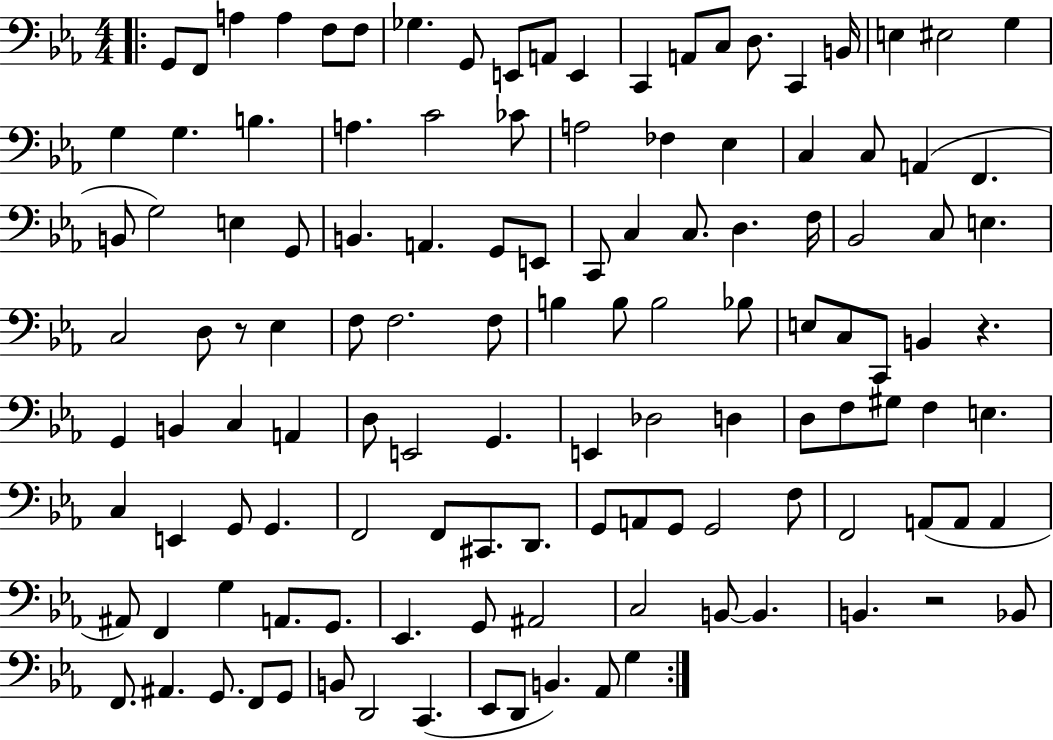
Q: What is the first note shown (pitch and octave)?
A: G2